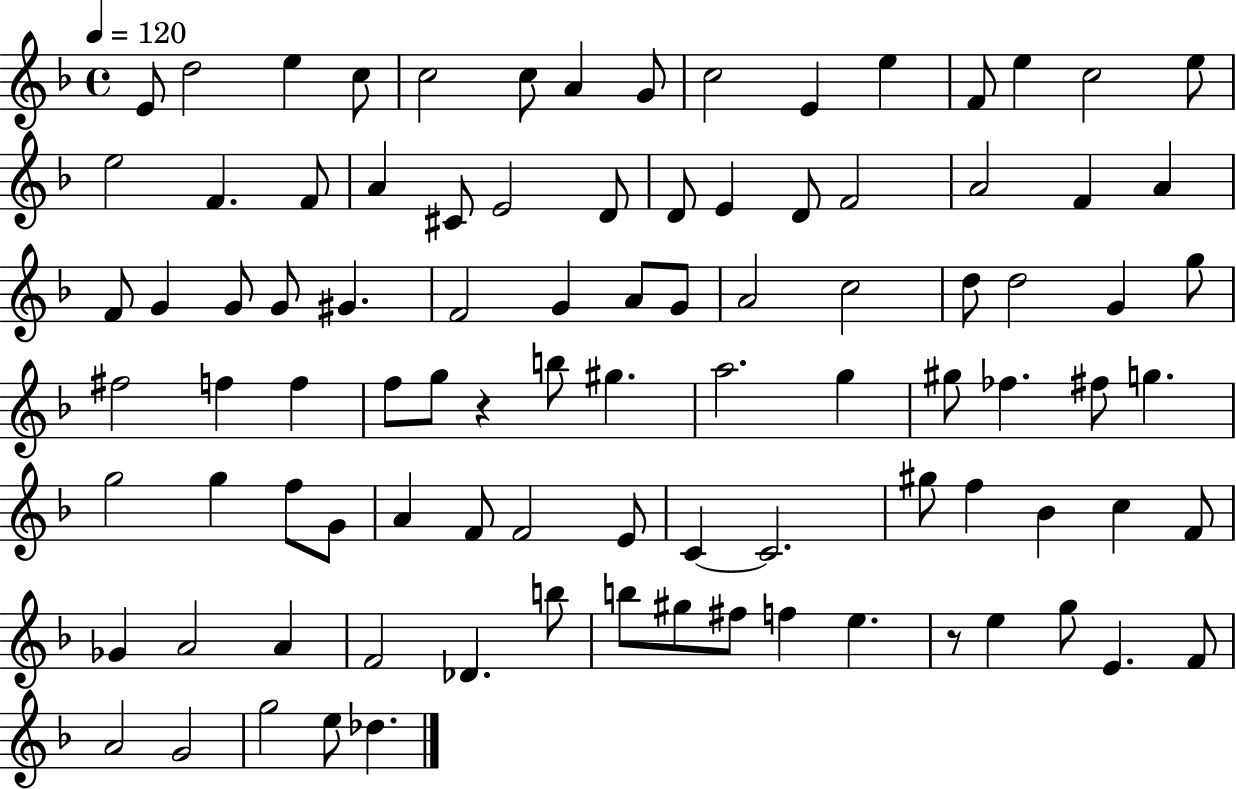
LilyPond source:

{
  \clef treble
  \time 4/4
  \defaultTimeSignature
  \key f \major
  \tempo 4 = 120
  e'8 d''2 e''4 c''8 | c''2 c''8 a'4 g'8 | c''2 e'4 e''4 | f'8 e''4 c''2 e''8 | \break e''2 f'4. f'8 | a'4 cis'8 e'2 d'8 | d'8 e'4 d'8 f'2 | a'2 f'4 a'4 | \break f'8 g'4 g'8 g'8 gis'4. | f'2 g'4 a'8 g'8 | a'2 c''2 | d''8 d''2 g'4 g''8 | \break fis''2 f''4 f''4 | f''8 g''8 r4 b''8 gis''4. | a''2. g''4 | gis''8 fes''4. fis''8 g''4. | \break g''2 g''4 f''8 g'8 | a'4 f'8 f'2 e'8 | c'4~ c'2. | gis''8 f''4 bes'4 c''4 f'8 | \break ges'4 a'2 a'4 | f'2 des'4. b''8 | b''8 gis''8 fis''8 f''4 e''4. | r8 e''4 g''8 e'4. f'8 | \break a'2 g'2 | g''2 e''8 des''4. | \bar "|."
}